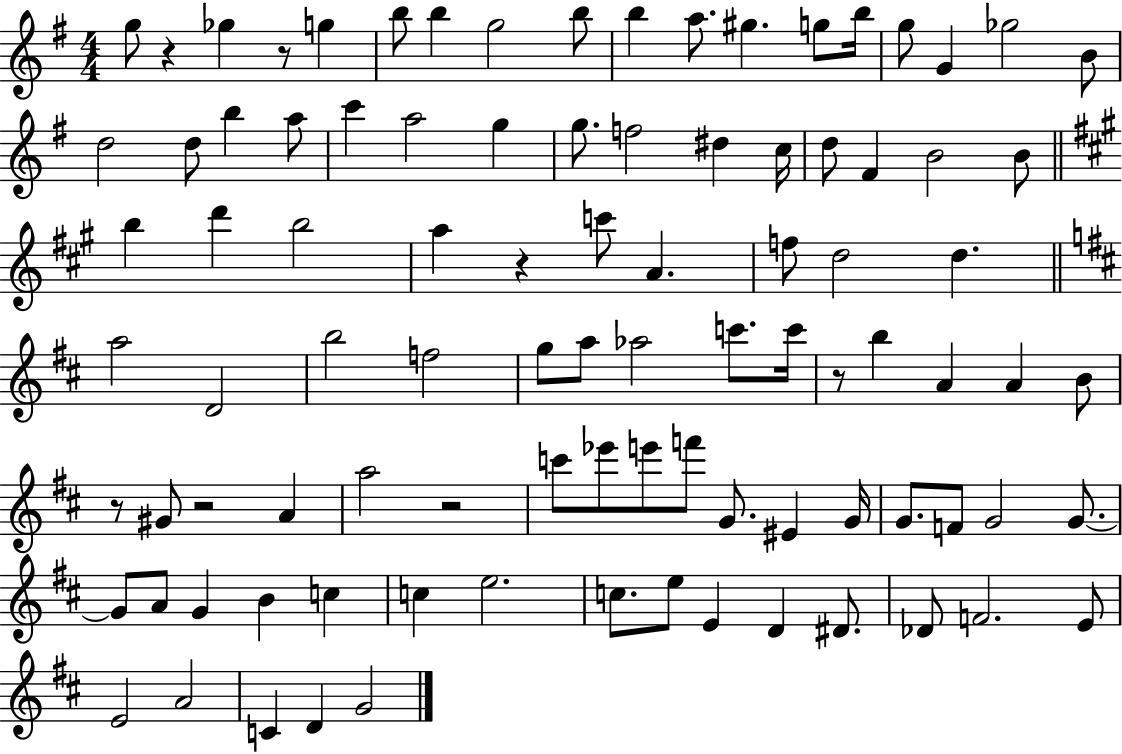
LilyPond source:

{
  \clef treble
  \numericTimeSignature
  \time 4/4
  \key g \major
  g''8 r4 ges''4 r8 g''4 | b''8 b''4 g''2 b''8 | b''4 a''8. gis''4. g''8 b''16 | g''8 g'4 ges''2 b'8 | \break d''2 d''8 b''4 a''8 | c'''4 a''2 g''4 | g''8. f''2 dis''4 c''16 | d''8 fis'4 b'2 b'8 | \break \bar "||" \break \key a \major b''4 d'''4 b''2 | a''4 r4 c'''8 a'4. | f''8 d''2 d''4. | \bar "||" \break \key b \minor a''2 d'2 | b''2 f''2 | g''8 a''8 aes''2 c'''8. c'''16 | r8 b''4 a'4 a'4 b'8 | \break r8 gis'8 r2 a'4 | a''2 r2 | c'''8 ees'''8 e'''8 f'''8 g'8. eis'4 g'16 | g'8. f'8 g'2 g'8.~ | \break g'8 a'8 g'4 b'4 c''4 | c''4 e''2. | c''8. e''8 e'4 d'4 dis'8. | des'8 f'2. e'8 | \break e'2 a'2 | c'4 d'4 g'2 | \bar "|."
}